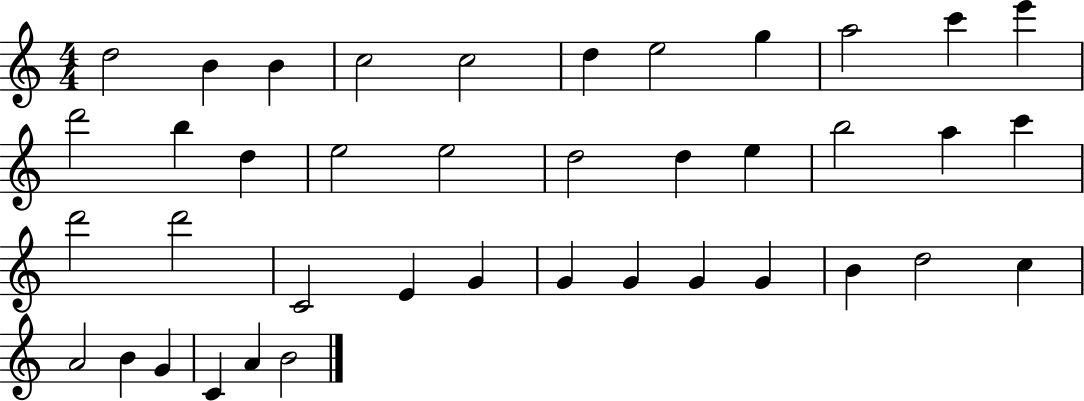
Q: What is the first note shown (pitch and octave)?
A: D5